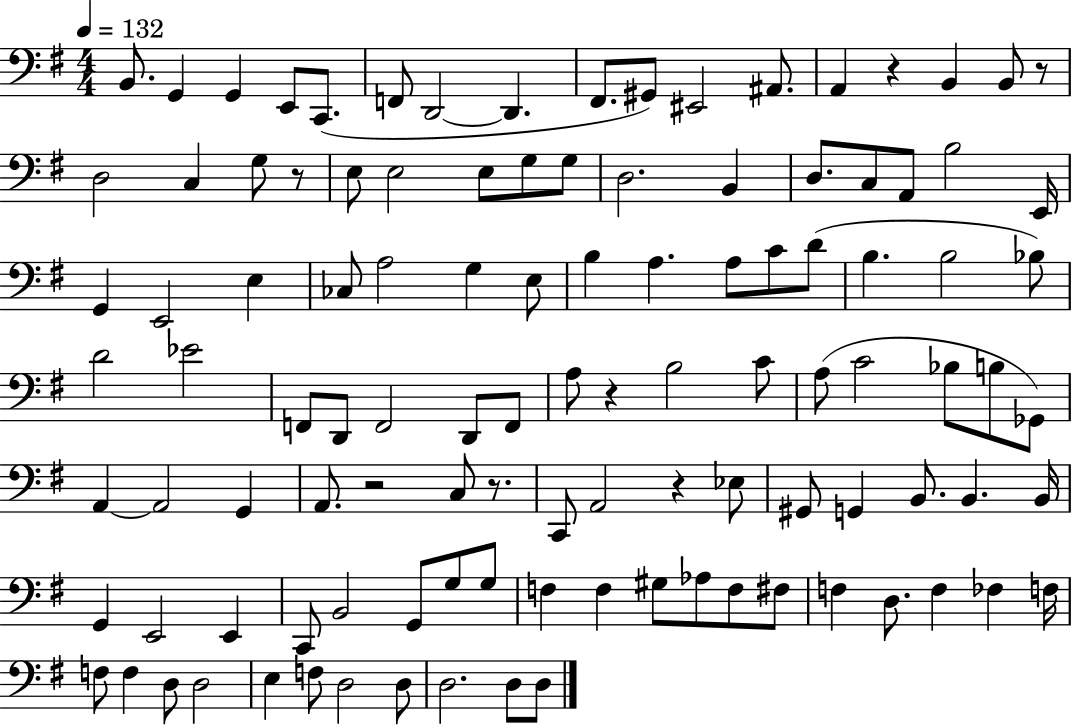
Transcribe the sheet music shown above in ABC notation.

X:1
T:
M:4/4
L:1/8
Q:1/4=132
K:G clef=bass
B,,3/2 G,,2 G,,2 E,, (C,,3/2 | =F,, D,,4- D,,3 | F,,3/2 ^G,,) ^E,,4 ^A,,3/2 | A,,2 z2 B,,2 B,, z |
D,4 C,2 G, z | E, E,4 E, G, G, | D,6 B,,2 | D,3/2 C, A,, B,4 E,,/2 |
G,,2 E,,4 E,2 | _C, A,4 G,2 E, | B,2 A,3 A, C (D | B,3 B,4 _B,) |
D4 _E4 | =F,, D,, =F,,4 D,, =F,, | A, z2 B,4 C | (A, C4 _B, =B, _G,,) |
A,,2- A,,4 G,,2 | A,,3/2 z4 C, z3/2 | C,, A,,4 z2 _E, | ^G,, =G,,2 B,,3/2 B,,3 B,,/2 |
G,,2 E,,4 E,,2 | C,, B,,4 G,, G, G, | =F,2 =F,2 ^G, _A, =F, ^F, | =F,2 D,3/2 =F,2 _F,2 =F,/2 |
=F, =F,2 D, D,4 | E,2 =F, D,4 D, | D,6 D, D, |]